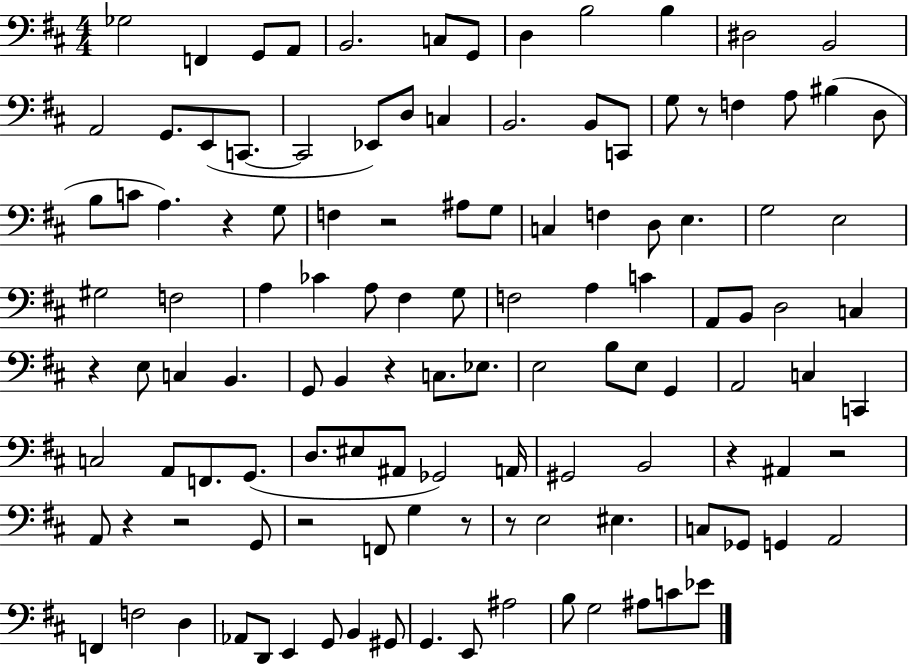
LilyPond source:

{
  \clef bass
  \numericTimeSignature
  \time 4/4
  \key d \major
  ges2 f,4 g,8 a,8 | b,2. c8 g,8 | d4 b2 b4 | dis2 b,2 | \break a,2 g,8. e,8( c,8.~ | c,2 ees,8) d8 c4 | b,2. b,8 c,8 | g8 r8 f4 a8 bis4( d8 | \break b8 c'8 a4.) r4 g8 | f4 r2 ais8 g8 | c4 f4 d8 e4. | g2 e2 | \break gis2 f2 | a4 ces'4 a8 fis4 g8 | f2 a4 c'4 | a,8 b,8 d2 c4 | \break r4 e8 c4 b,4. | g,8 b,4 r4 c8. ees8. | e2 b8 e8 g,4 | a,2 c4 c,4 | \break c2 a,8 f,8. g,8.( | d8. eis8 ais,8 ges,2) a,16 | gis,2 b,2 | r4 ais,4 r2 | \break a,8 r4 r2 g,8 | r2 f,8 g4 r8 | r8 e2 eis4. | c8 ges,8 g,4 a,2 | \break f,4 f2 d4 | aes,8 d,8 e,4 g,8 b,4 gis,8 | g,4. e,8 ais2 | b8 g2 ais8 c'8 ees'8 | \break \bar "|."
}